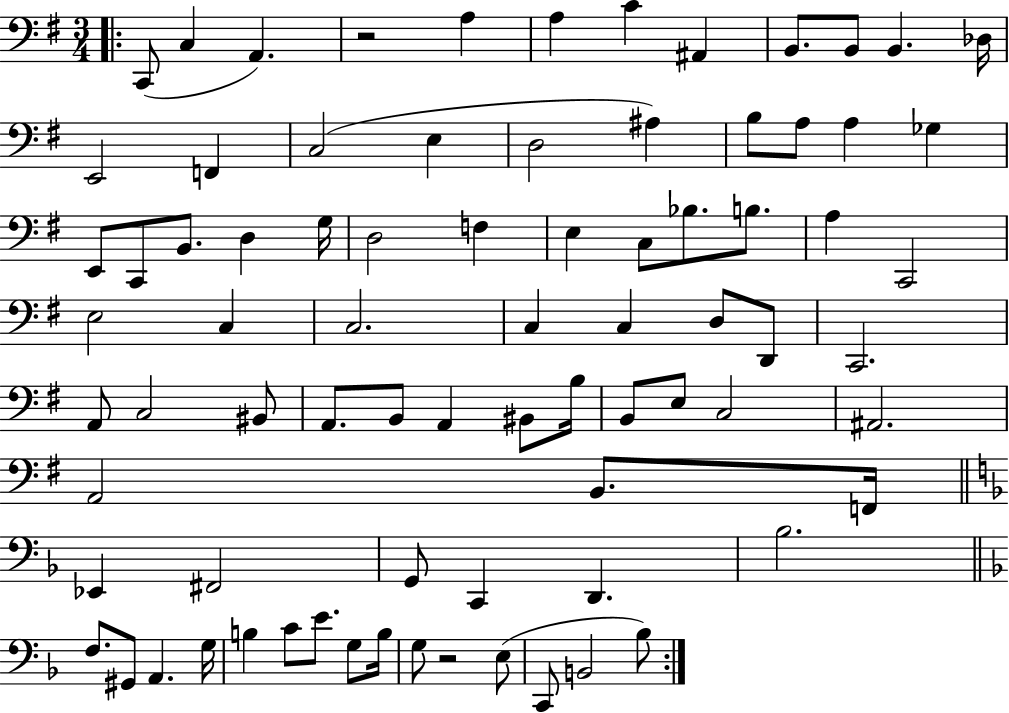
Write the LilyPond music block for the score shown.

{
  \clef bass
  \numericTimeSignature
  \time 3/4
  \key g \major
  \repeat volta 2 { \bar ".|:" c,8( c4 a,4.) | r2 a4 | a4 c'4 ais,4 | b,8. b,8 b,4. des16 | \break e,2 f,4 | c2( e4 | d2 ais4) | b8 a8 a4 ges4 | \break e,8 c,8 b,8. d4 g16 | d2 f4 | e4 c8 bes8. b8. | a4 c,2 | \break e2 c4 | c2. | c4 c4 d8 d,8 | c,2. | \break a,8 c2 bis,8 | a,8. b,8 a,4 bis,8 b16 | b,8 e8 c2 | ais,2. | \break a,2 b,8. f,16 | \bar "||" \break \key f \major ees,4 fis,2 | g,8 c,4 d,4. | bes2. | \bar "||" \break \key f \major f8. gis,8 a,4. g16 | b4 c'8 e'8. g8 b16 | g8 r2 e8( | c,8 b,2 bes8) | \break }
}